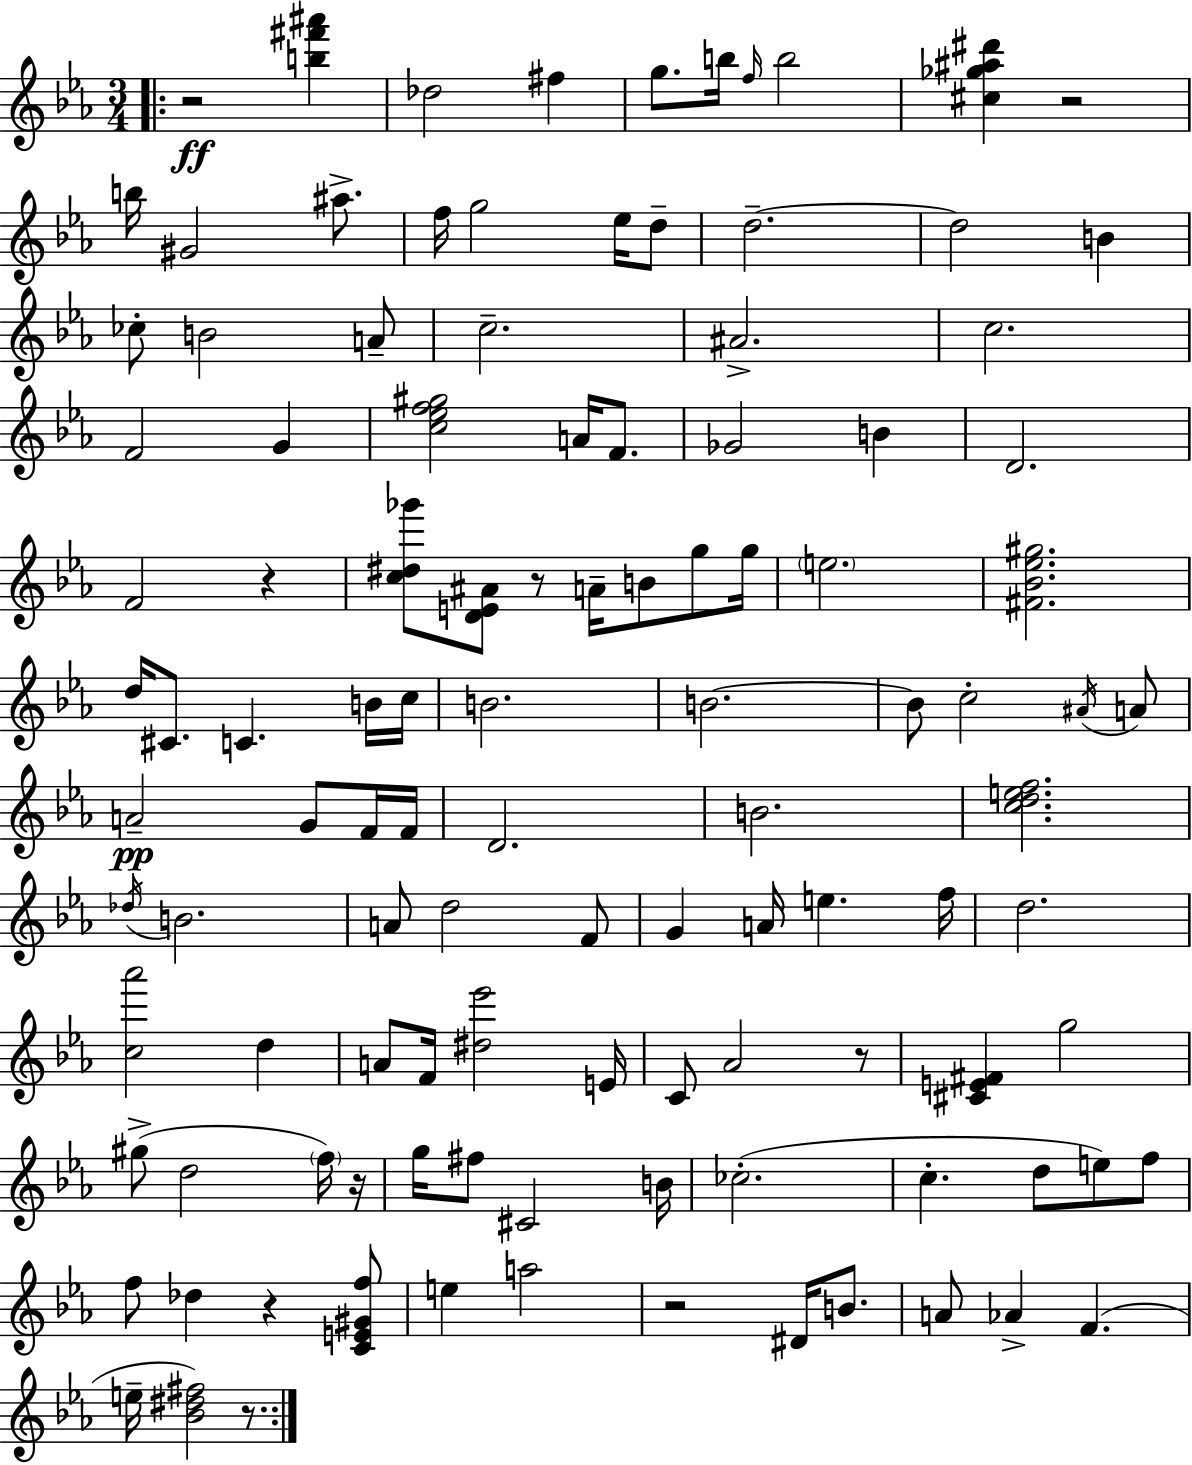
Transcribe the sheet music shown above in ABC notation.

X:1
T:
M:3/4
L:1/8
K:Cm
|: !ff!z4 [=b^f'^a']2 | _d4 ^f2 | g3/2 =b/2 {f/2} =b4 | [^c_g^a^d']2 z4 |
=b/2 ^G4 !accent!^a3/2 | f/2 g4 e/2 !tenuto!d | !tenuto!d6- | d4 =B2 |
._c =B4 !tenuto!=A | !tenuto!c6 | !accent!^A6 | c6 |
F4 G2 | [cef^g]4 =A/2 F3/2 | _G4 =B2 | D6 |
F4 z2 | [c^d_g'] [=D=E^A] z !tenuto!=A/2 =B =g =g/2 | =e6 | [^FBe^g]6 |
d/2 ^C3/2 =C3 =B/2 =c/2 | =B6 | =B6- | =B .c4 {/^A/2} =A |
!pp!!tenuto!=A4 G F/2 F/2 | D6 | =B6 | [cd=ef]6 |
{/_d/2} =B6 | =A d4 F | G2 =A/2 =e3 f/2 | d6 |
[ca']4 d2 | =A F/2 [^de']4 =E/2 | C A4 z | [^C=E^F]2 g4 |
(!accent!^g d4 f/2) z/2 | g/2 ^f ^C4 =B/2 | (._c6 | .c3 d =e) f |
f _d2 z2 [C=E^Gf] | =e2 =a4 | z4 ^D/2 =B3/2 | =A !accent!_A2 (F3 |
!tenuto!=e/2 [B^d^f]4) z3/2 :|